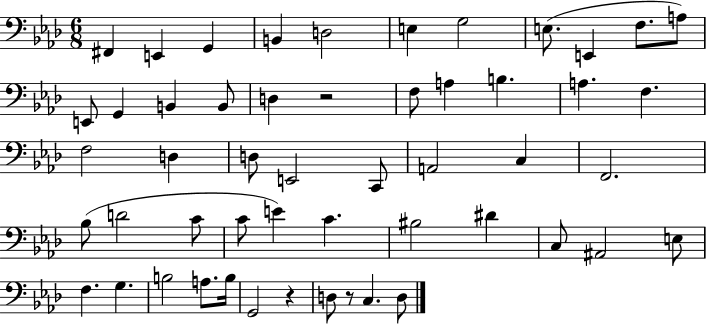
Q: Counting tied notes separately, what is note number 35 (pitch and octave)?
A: C4